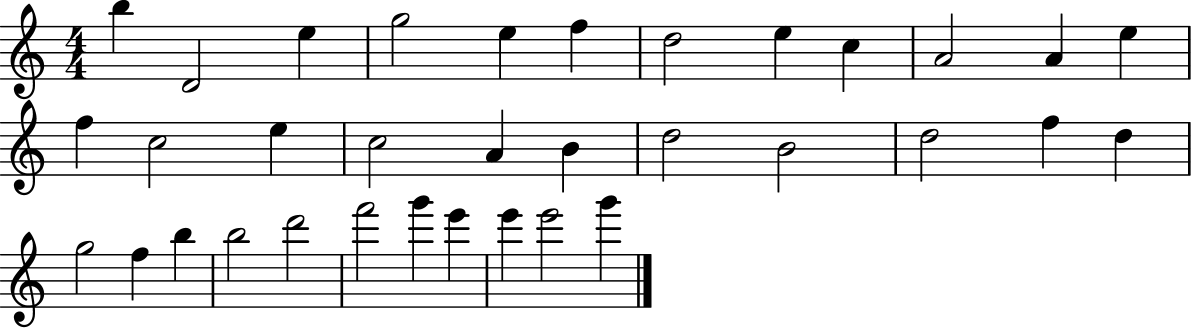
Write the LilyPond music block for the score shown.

{
  \clef treble
  \numericTimeSignature
  \time 4/4
  \key c \major
  b''4 d'2 e''4 | g''2 e''4 f''4 | d''2 e''4 c''4 | a'2 a'4 e''4 | \break f''4 c''2 e''4 | c''2 a'4 b'4 | d''2 b'2 | d''2 f''4 d''4 | \break g''2 f''4 b''4 | b''2 d'''2 | f'''2 g'''4 e'''4 | e'''4 e'''2 g'''4 | \break \bar "|."
}